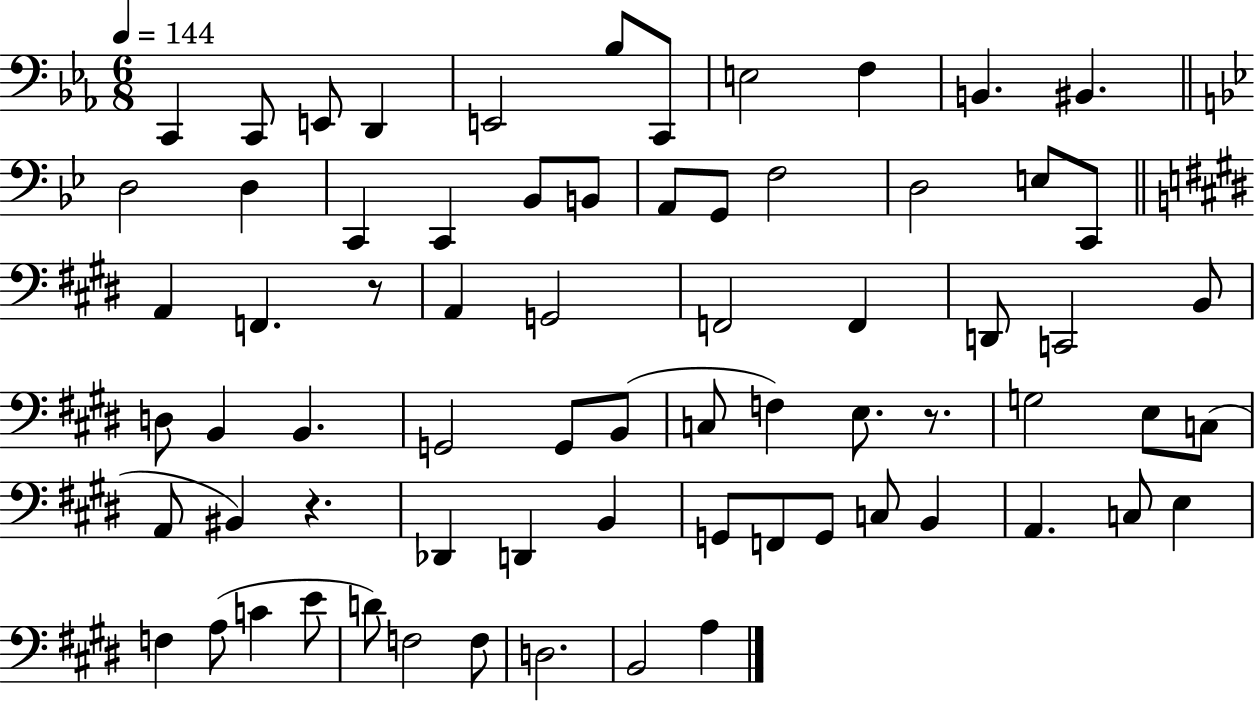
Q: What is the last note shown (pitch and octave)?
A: A3